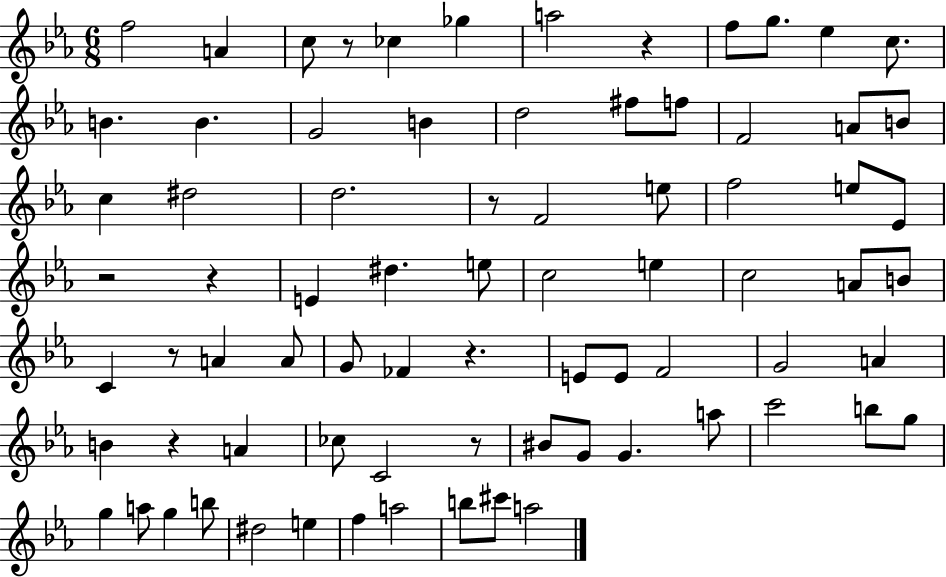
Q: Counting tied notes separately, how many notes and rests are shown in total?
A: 77